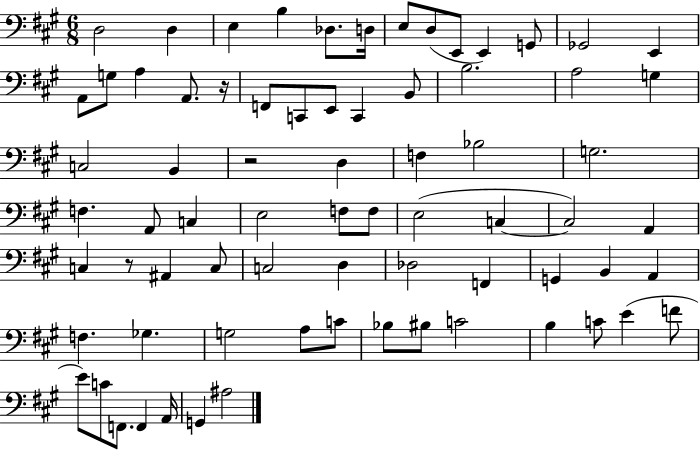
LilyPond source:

{
  \clef bass
  \numericTimeSignature
  \time 6/8
  \key a \major
  d2 d4 | e4 b4 des8. d16 | e8 d8( e,8 e,4) g,8 | ges,2 e,4 | \break a,8 g8 a4 a,8. r16 | f,8 c,8 e,8 c,4 b,8 | b2. | a2 g4 | \break c2 b,4 | r2 d4 | f4 bes2 | g2. | \break f4. a,8 c4 | e2 f8 f8 | e2( c4~ | c2) a,4 | \break c4 r8 ais,4 c8 | c2 d4 | des2 f,4 | g,4 b,4 a,4 | \break f4. ges4. | g2 a8 c'8 | bes8 bis8 c'2 | b4 c'8 e'4( f'8 | \break e'8) c'8 f,8. f,4 a,16 | g,4 ais2 | \bar "|."
}